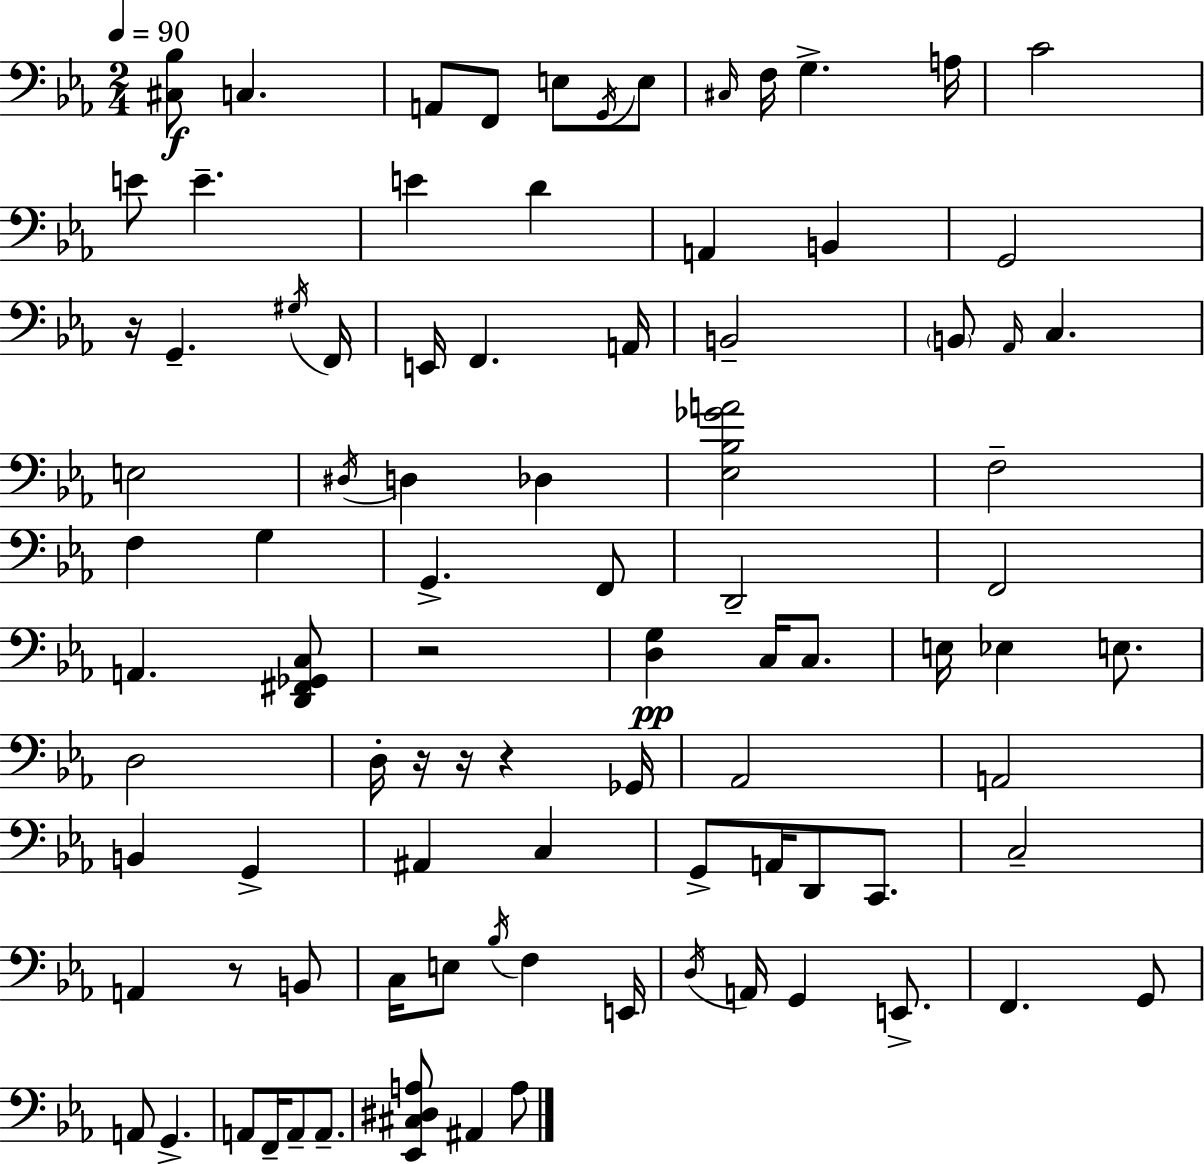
[C#3,Bb3]/e C3/q. A2/e F2/e E3/e {G2/s} E3/e {C#3/s} F3/s G3/q. A3/s C4/h E4/e E4/q. E4/q D4/q A2/q B2/q G2/h R/s G2/q. {G#3/s} F2/s E2/s F2/q. A2/s B2/h B2/e {Ab2/s} C3/q. E3/h {D#3/s} D3/q Db3/q [Eb3,Bb3,Gb4,A4]/h F3/h F3/q G3/q G2/q. F2/e D2/h F2/h A2/q. [D2,F#2,Gb2,C3]/e R/h [D3,G3]/q C3/s C3/e. E3/s Eb3/q E3/e. D3/h D3/s R/s R/s R/q Gb2/s Ab2/h A2/h B2/q G2/q A#2/q C3/q G2/e A2/s D2/e C2/e. C3/h A2/q R/e B2/e C3/s E3/e {Bb3/s} F3/q E2/s {D3/s} A2/s G2/q E2/e. F2/q. G2/e A2/e G2/q. A2/e F2/s A2/e A2/e. [Eb2,C#3,D#3,A3]/e A#2/q A3/e